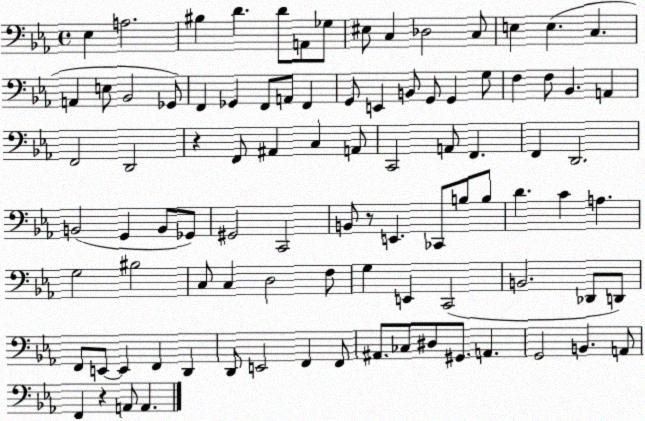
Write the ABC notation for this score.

X:1
T:
M:C
L:1/8
K:Eb clef=bass
E,2 =A,6 | ^B,2 D3 D =A,, _G, | ^E, C,2 _D,4 C, | =E,2 (=E,3 C,3 |
=A,,2 =E, B,,4 _G,,) | F,,2 _G,,2 F,, =A,, F,,2 | G,, =E,,2 =B,, G,, G,,2 G, | F,2 F, B,,3 =A,,2 |
F,,4 D,,4 | z2 F,, ^A,,2 C,2 =A,, | C,,4 =A,, F,,3 | F,,2 D,,6 |
(=B,,4 G,,2 =B,, _G,,) | ^G,,4 C,,4 | =B,, z =E,,3 _C,, =B, =B, | D3 C2 =A,3 |
G,4 ^B,4 | C, C,2 D,4 F, | G,2 =E,,2 (C,,4 | =B,,6 _D,, =D,,) |
F,, =E,,- =E,,2 F,,2 D,,2 | D,, =E,,4 F,,2 F,, | ^A,,3/2 _C, ^D, ^G,,3/2 =A,,3 | G,,4 =B,,3 =A,, |
F,,2 z2 =A,, =A,,3 |]